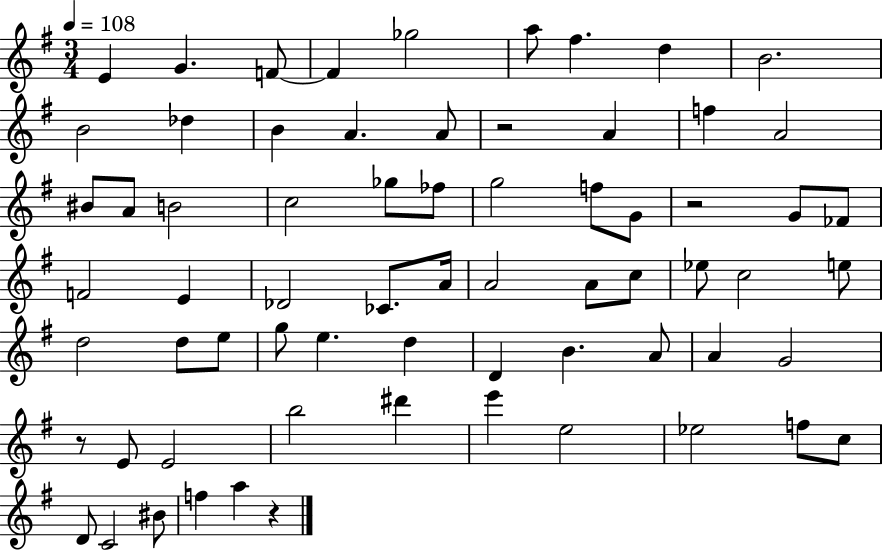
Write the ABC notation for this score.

X:1
T:
M:3/4
L:1/8
Q:1/4=108
K:G
E2 G3 =F- | =F2 _g4 | a f3 d2 | B6 |
B4 _d2 | B2 A3 A | z4 A2 | =f2 A4 |
^B A =B4 | c4 _g _f | g4 =f G | z4 G _F |
=F4 E2 | _D4 _C3/2 A/2 | A4 A c | _e c4 =e |
d4 d e | g e3 d2 | D2 B3 A | A2 G4 |
z E E4 | b4 ^d'2 | e'2 e4 | _e4 =f c |
D C4 ^B | =f2 a2 z2 |]